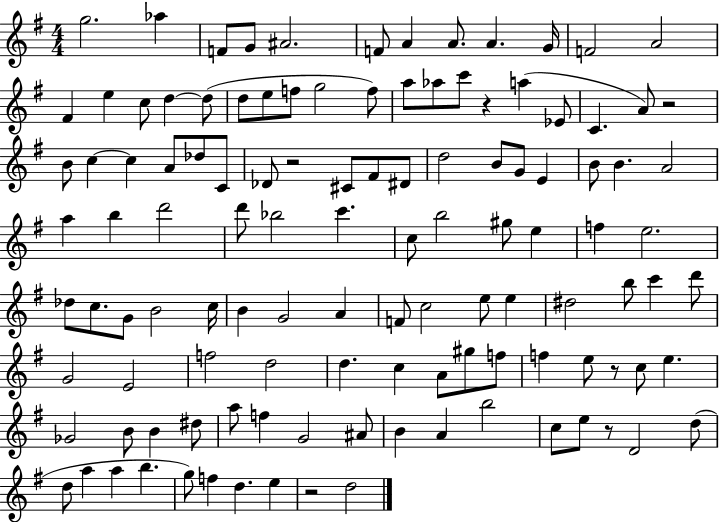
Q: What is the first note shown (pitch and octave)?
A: G5